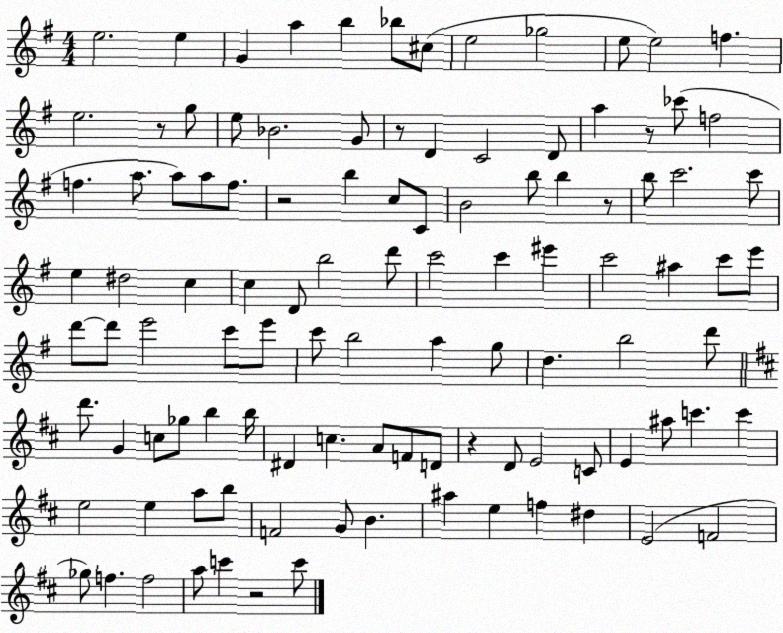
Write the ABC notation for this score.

X:1
T:
M:4/4
L:1/8
K:G
e6 e2 | G2 a2 b2 _b (^c | e4 _g4 | e e4) =f3 |
e6 z g | e _B6 G | z D2 C4 D | a2 z (_c' =f4 |
=f3 a3/2 a) a =f3/2 | z4 b2 c C | B4 b b2 z | b c'6 c' |
e2 ^d4 c2 | c2 D b4 d' | c'4 c'2 ^e'2 | c'4 ^a2 c' e' |
d'- d' e'4 c' e' | c' b4 a2 g | d3 b4 d' ||
K:Bm
d'3/2 G2 =c _g b2 b/2 | ^D2 =c3 A =F =D | z2 D E4 =C | E2 ^a =c'3 =c'2 |
e4 e2 a b | =F4 G B3 | ^a2 e2 =f2 ^d2 | (E4 =F4 |
_g) =f3 =f4 | a =c'2 z4 =c' |]